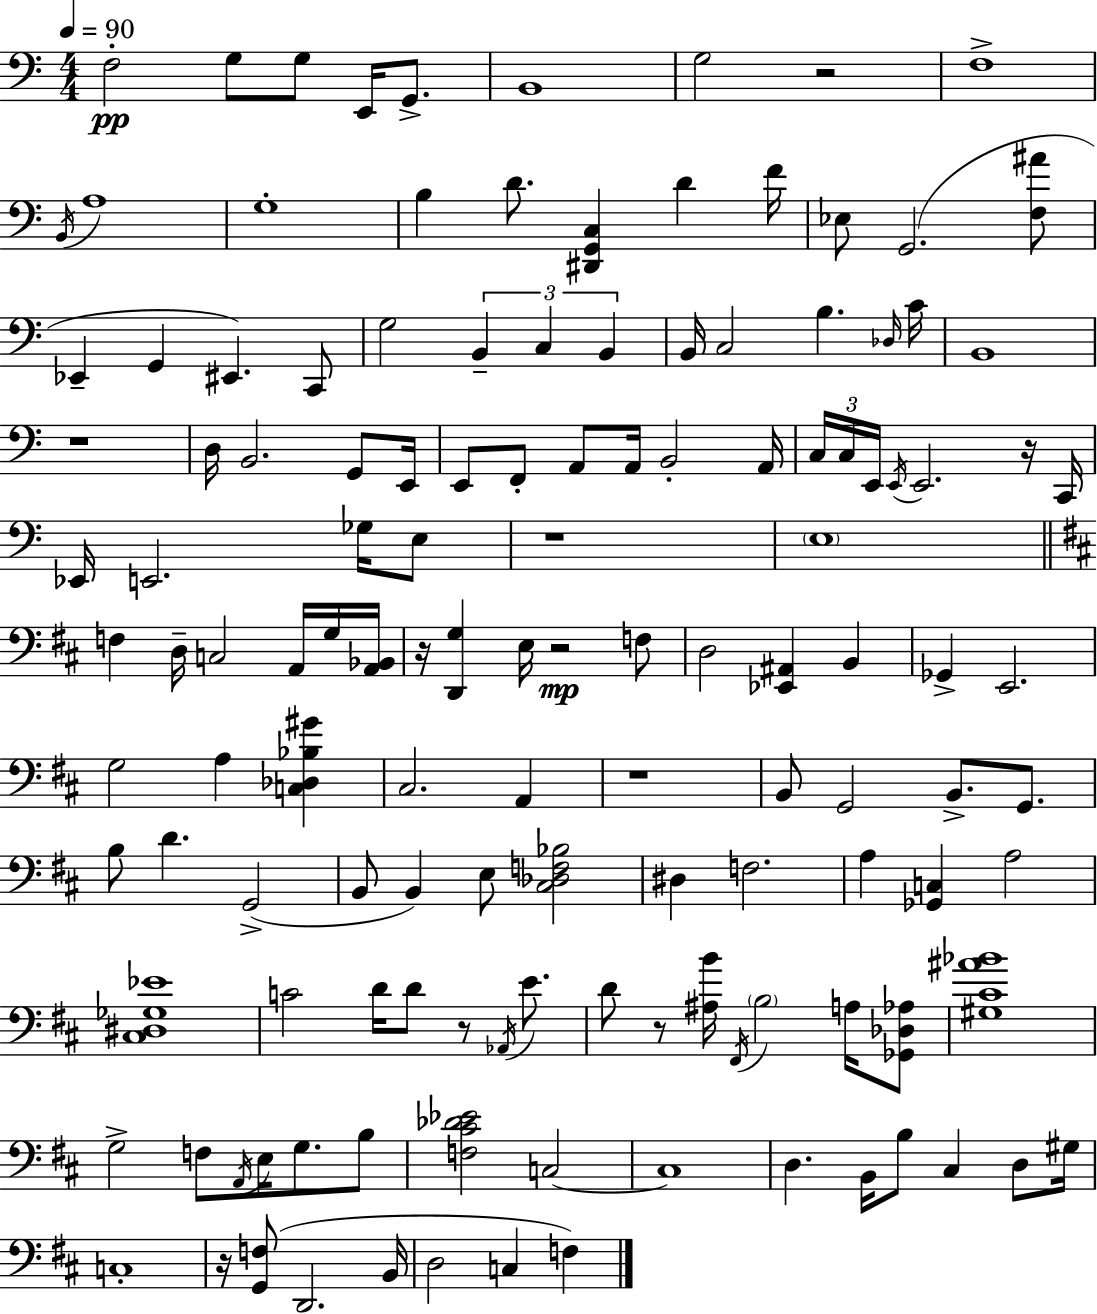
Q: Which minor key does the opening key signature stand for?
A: A minor